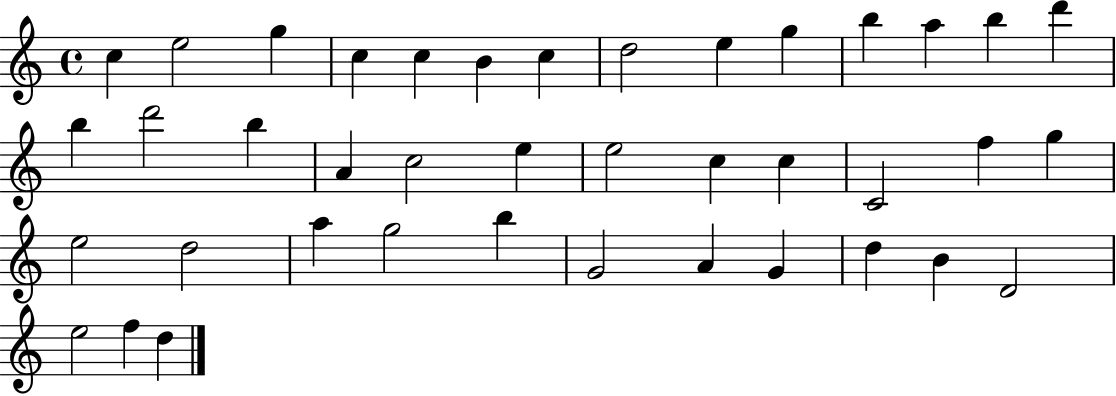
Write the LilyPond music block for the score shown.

{
  \clef treble
  \time 4/4
  \defaultTimeSignature
  \key c \major
  c''4 e''2 g''4 | c''4 c''4 b'4 c''4 | d''2 e''4 g''4 | b''4 a''4 b''4 d'''4 | \break b''4 d'''2 b''4 | a'4 c''2 e''4 | e''2 c''4 c''4 | c'2 f''4 g''4 | \break e''2 d''2 | a''4 g''2 b''4 | g'2 a'4 g'4 | d''4 b'4 d'2 | \break e''2 f''4 d''4 | \bar "|."
}